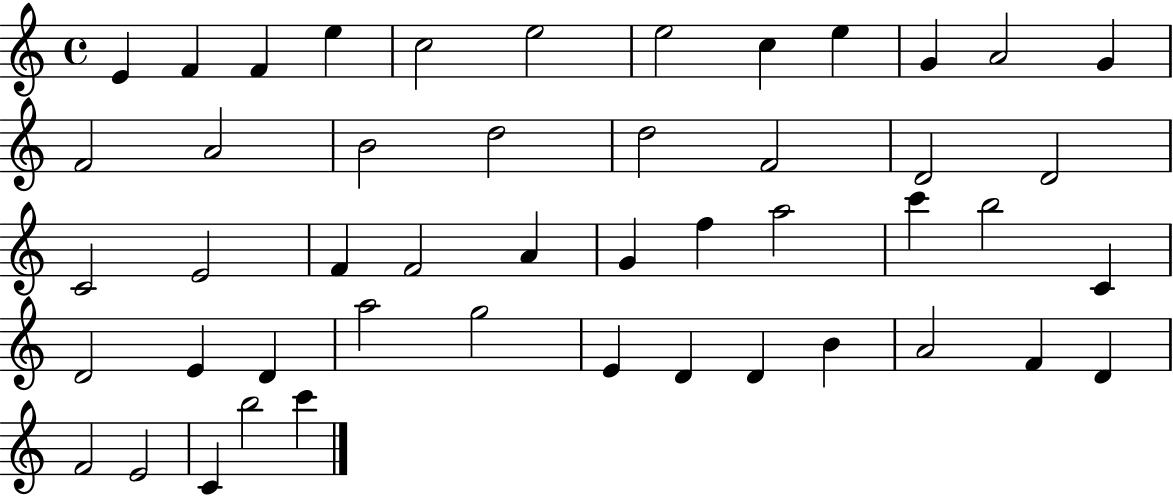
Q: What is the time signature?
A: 4/4